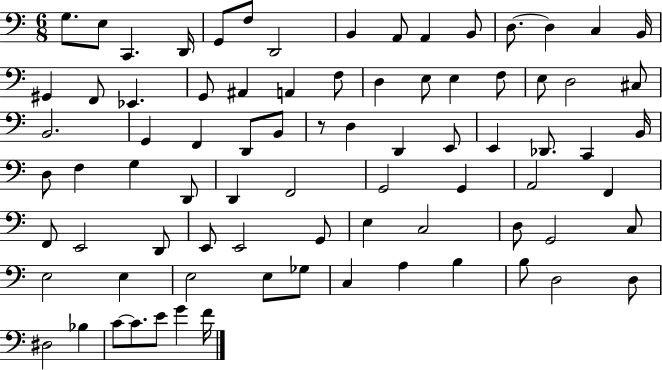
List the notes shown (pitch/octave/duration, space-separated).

G3/e. E3/e C2/q. D2/s G2/e F3/e D2/h B2/q A2/e A2/q B2/e D3/e. D3/q C3/q B2/s G#2/q F2/e Eb2/q. G2/e A#2/q A2/q F3/e D3/q E3/e E3/q F3/e E3/e D3/h C#3/e B2/h. G2/q F2/q D2/e B2/e R/e D3/q D2/q E2/e E2/q Db2/e. C2/q B2/s D3/e F3/q G3/q D2/e D2/q F2/h G2/h G2/q A2/h F2/q F2/e E2/h D2/e E2/e E2/h G2/e E3/q C3/h D3/e G2/h C3/e E3/h E3/q E3/h E3/e Gb3/e C3/q A3/q B3/q B3/e D3/h D3/e D#3/h Bb3/q C4/e C4/e. E4/e G4/q F4/s